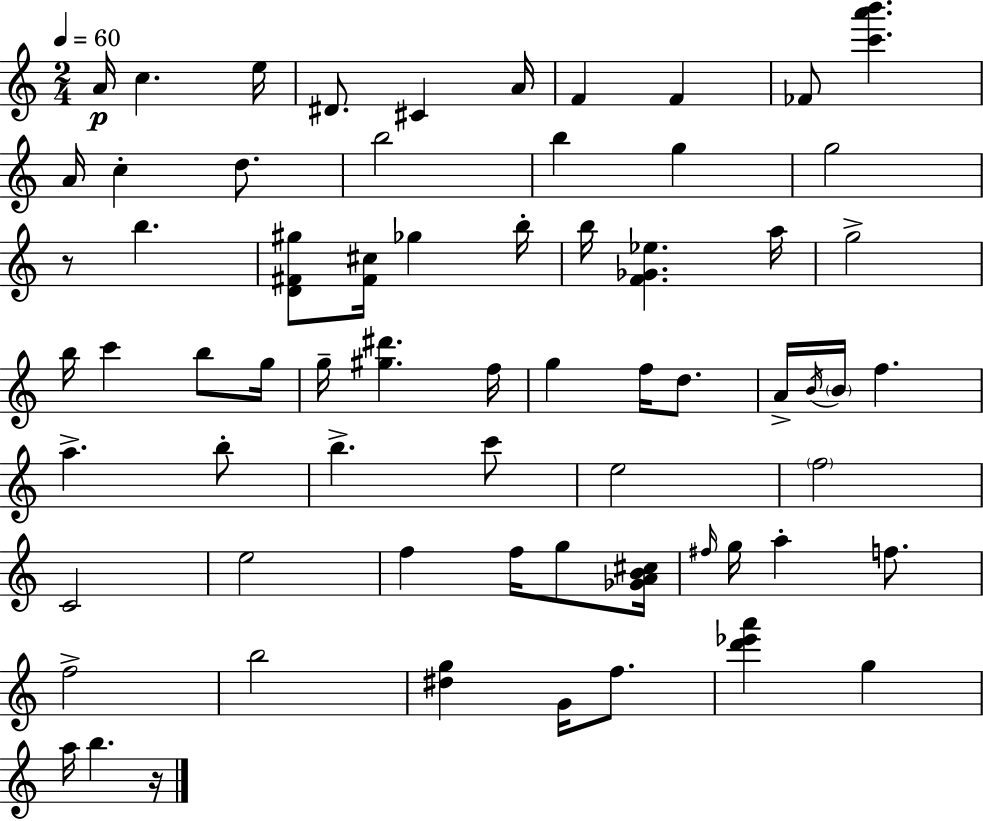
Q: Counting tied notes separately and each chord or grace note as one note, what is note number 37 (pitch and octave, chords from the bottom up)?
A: A4